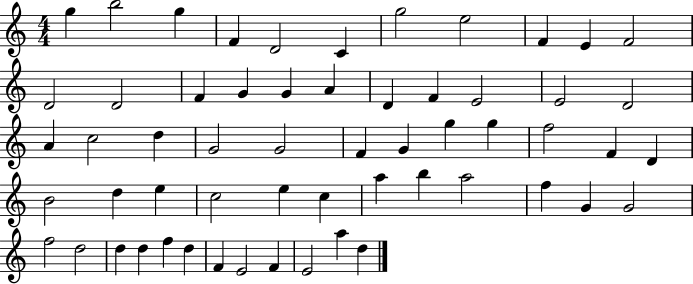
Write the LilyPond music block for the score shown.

{
  \clef treble
  \numericTimeSignature
  \time 4/4
  \key c \major
  g''4 b''2 g''4 | f'4 d'2 c'4 | g''2 e''2 | f'4 e'4 f'2 | \break d'2 d'2 | f'4 g'4 g'4 a'4 | d'4 f'4 e'2 | e'2 d'2 | \break a'4 c''2 d''4 | g'2 g'2 | f'4 g'4 g''4 g''4 | f''2 f'4 d'4 | \break b'2 d''4 e''4 | c''2 e''4 c''4 | a''4 b''4 a''2 | f''4 g'4 g'2 | \break f''2 d''2 | d''4 d''4 f''4 d''4 | f'4 e'2 f'4 | e'2 a''4 d''4 | \break \bar "|."
}